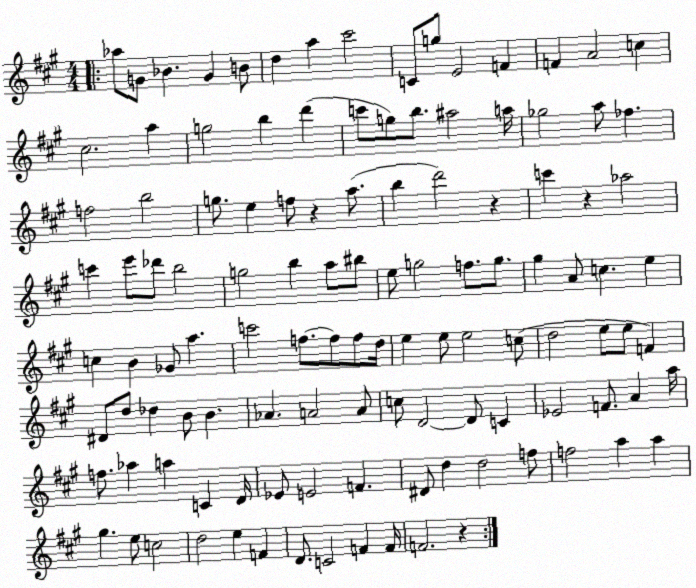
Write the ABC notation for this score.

X:1
T:
M:4/4
L:1/8
K:A
|: _a =G _B3 =G2 =B | d2 a2 c'4 | =C =g E4 =F2 | =F2 A4 =c2 |
c6 a2 | =g4 b2 (d'2 | =c' =g) b3/2 ^a4 =a/2 | _g4 a _f3 |
=f4 b4 | =g3/2 e2 =f z2 (a3/2 | b2 d'4) z2 | =c'2 z2 _a4 |
=c'2 e' _d' b4 | =g4 b2 a ^b | e =g4 =f3/2 =g3/2 | g2 A =c3 e2 |
=c2 B2 _G a3 | =c'4 =f3/2- =f =f d/2 | e2 e e4 (=c | d4 e e =F2) |
^D =d _d2 B B3 | _A3 =A4 =A | =c D4- D =C2 | _E4 =F3/2 A2 a/2 |
=f3/2 _a2 =a2 =C2 D/2 | _E =E4 =F3 | ^D =d2 =d4 =f | =f4 a2 a2 |
g3 e =c4 | d4 e2 =F2 | D3/2 =C4 =F2 =F/2 | =F6 z2 :|